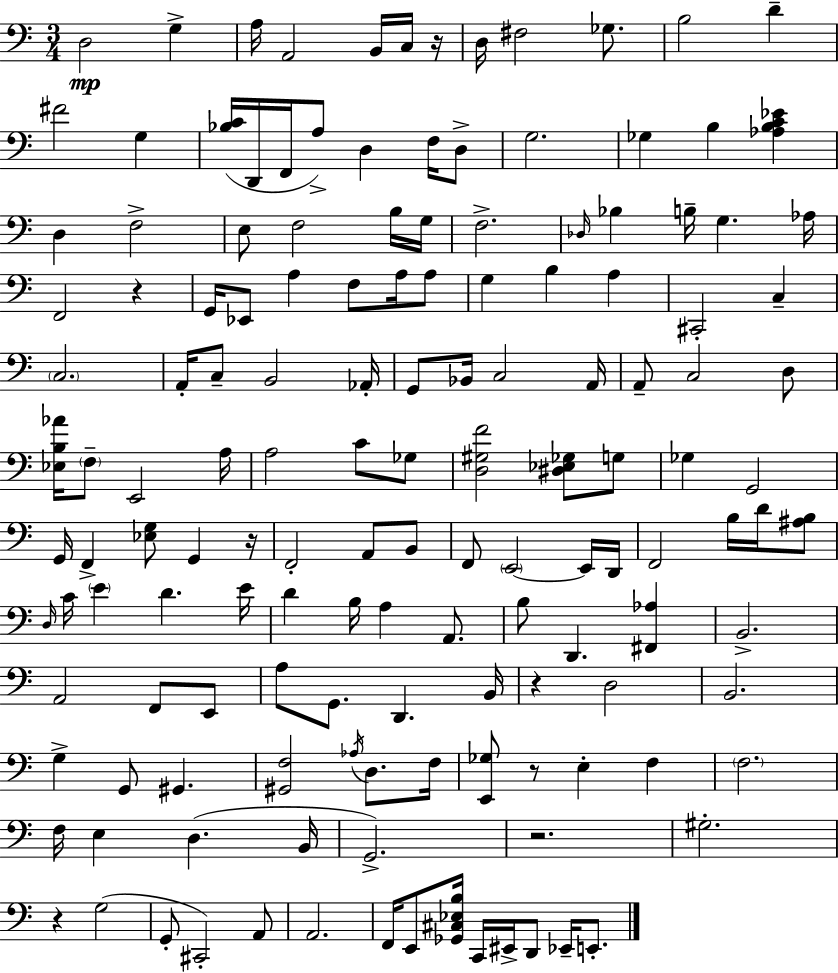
D3/h G3/q A3/s A2/h B2/s C3/s R/s D3/s F#3/h Gb3/e. B3/h D4/q F#4/h G3/q [Bb3,C4]/s D2/s F2/s A3/e D3/q F3/s D3/e G3/h. Gb3/q B3/q [Ab3,B3,C4,Eb4]/q D3/q F3/h E3/e F3/h B3/s G3/s F3/h. {Db3/s} Bb3/q B3/s G3/q. Ab3/s F2/h R/q G2/s Eb2/e A3/q F3/e A3/s A3/e G3/q B3/q A3/q C#2/h C3/q C3/h. A2/s C3/e B2/h Ab2/s G2/e Bb2/s C3/h A2/s A2/e C3/h D3/e [Eb3,B3,Ab4]/s F3/e E2/h A3/s A3/h C4/e Gb3/e [D3,G#3,F4]/h [D#3,Eb3,Gb3]/e G3/e Gb3/q G2/h G2/s F2/q [Eb3,G3]/e G2/q R/s F2/h A2/e B2/e F2/e E2/h E2/s D2/s F2/h B3/s D4/s [A#3,B3]/e {D3/s} C4/s E4/q D4/q. E4/s D4/q B3/s A3/q A2/e. B3/e D2/q. [F#2,Ab3]/q B2/h. A2/h F2/e E2/e A3/e G2/e. D2/q. B2/s R/q D3/h B2/h. G3/q G2/e G#2/q. [G#2,F3]/h {Ab3/s} D3/e. F3/s [E2,Gb3]/e R/e E3/q F3/q F3/h. F3/s E3/q D3/q. B2/s G2/h. R/h. G#3/h. R/q G3/h G2/e C#2/h A2/e A2/h. F2/s E2/e [Gb2,C#3,Eb3,B3]/s C2/s E#2/s D2/e Eb2/s E2/e.